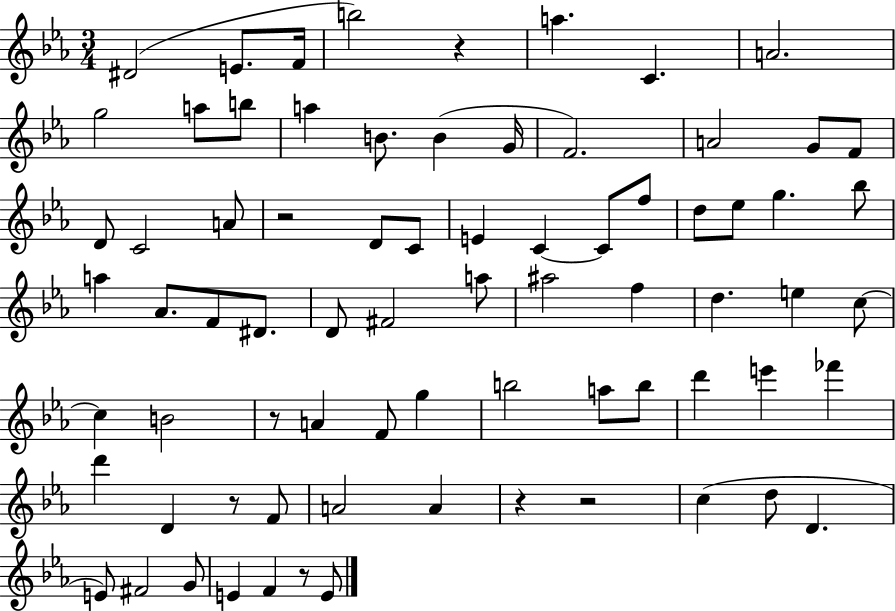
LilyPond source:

{
  \clef treble
  \numericTimeSignature
  \time 3/4
  \key ees \major
  dis'2( e'8. f'16 | b''2) r4 | a''4. c'4. | a'2. | \break g''2 a''8 b''8 | a''4 b'8. b'4( g'16 | f'2.) | a'2 g'8 f'8 | \break d'8 c'2 a'8 | r2 d'8 c'8 | e'4 c'4~ c'8 f''8 | d''8 ees''8 g''4. bes''8 | \break a''4 aes'8. f'8 dis'8. | d'8 fis'2 a''8 | ais''2 f''4 | d''4. e''4 c''8~ | \break c''4 b'2 | r8 a'4 f'8 g''4 | b''2 a''8 b''8 | d'''4 e'''4 fes'''4 | \break d'''4 d'4 r8 f'8 | a'2 a'4 | r4 r2 | c''4( d''8 d'4. | \break e'8) fis'2 g'8 | e'4 f'4 r8 e'8 | \bar "|."
}